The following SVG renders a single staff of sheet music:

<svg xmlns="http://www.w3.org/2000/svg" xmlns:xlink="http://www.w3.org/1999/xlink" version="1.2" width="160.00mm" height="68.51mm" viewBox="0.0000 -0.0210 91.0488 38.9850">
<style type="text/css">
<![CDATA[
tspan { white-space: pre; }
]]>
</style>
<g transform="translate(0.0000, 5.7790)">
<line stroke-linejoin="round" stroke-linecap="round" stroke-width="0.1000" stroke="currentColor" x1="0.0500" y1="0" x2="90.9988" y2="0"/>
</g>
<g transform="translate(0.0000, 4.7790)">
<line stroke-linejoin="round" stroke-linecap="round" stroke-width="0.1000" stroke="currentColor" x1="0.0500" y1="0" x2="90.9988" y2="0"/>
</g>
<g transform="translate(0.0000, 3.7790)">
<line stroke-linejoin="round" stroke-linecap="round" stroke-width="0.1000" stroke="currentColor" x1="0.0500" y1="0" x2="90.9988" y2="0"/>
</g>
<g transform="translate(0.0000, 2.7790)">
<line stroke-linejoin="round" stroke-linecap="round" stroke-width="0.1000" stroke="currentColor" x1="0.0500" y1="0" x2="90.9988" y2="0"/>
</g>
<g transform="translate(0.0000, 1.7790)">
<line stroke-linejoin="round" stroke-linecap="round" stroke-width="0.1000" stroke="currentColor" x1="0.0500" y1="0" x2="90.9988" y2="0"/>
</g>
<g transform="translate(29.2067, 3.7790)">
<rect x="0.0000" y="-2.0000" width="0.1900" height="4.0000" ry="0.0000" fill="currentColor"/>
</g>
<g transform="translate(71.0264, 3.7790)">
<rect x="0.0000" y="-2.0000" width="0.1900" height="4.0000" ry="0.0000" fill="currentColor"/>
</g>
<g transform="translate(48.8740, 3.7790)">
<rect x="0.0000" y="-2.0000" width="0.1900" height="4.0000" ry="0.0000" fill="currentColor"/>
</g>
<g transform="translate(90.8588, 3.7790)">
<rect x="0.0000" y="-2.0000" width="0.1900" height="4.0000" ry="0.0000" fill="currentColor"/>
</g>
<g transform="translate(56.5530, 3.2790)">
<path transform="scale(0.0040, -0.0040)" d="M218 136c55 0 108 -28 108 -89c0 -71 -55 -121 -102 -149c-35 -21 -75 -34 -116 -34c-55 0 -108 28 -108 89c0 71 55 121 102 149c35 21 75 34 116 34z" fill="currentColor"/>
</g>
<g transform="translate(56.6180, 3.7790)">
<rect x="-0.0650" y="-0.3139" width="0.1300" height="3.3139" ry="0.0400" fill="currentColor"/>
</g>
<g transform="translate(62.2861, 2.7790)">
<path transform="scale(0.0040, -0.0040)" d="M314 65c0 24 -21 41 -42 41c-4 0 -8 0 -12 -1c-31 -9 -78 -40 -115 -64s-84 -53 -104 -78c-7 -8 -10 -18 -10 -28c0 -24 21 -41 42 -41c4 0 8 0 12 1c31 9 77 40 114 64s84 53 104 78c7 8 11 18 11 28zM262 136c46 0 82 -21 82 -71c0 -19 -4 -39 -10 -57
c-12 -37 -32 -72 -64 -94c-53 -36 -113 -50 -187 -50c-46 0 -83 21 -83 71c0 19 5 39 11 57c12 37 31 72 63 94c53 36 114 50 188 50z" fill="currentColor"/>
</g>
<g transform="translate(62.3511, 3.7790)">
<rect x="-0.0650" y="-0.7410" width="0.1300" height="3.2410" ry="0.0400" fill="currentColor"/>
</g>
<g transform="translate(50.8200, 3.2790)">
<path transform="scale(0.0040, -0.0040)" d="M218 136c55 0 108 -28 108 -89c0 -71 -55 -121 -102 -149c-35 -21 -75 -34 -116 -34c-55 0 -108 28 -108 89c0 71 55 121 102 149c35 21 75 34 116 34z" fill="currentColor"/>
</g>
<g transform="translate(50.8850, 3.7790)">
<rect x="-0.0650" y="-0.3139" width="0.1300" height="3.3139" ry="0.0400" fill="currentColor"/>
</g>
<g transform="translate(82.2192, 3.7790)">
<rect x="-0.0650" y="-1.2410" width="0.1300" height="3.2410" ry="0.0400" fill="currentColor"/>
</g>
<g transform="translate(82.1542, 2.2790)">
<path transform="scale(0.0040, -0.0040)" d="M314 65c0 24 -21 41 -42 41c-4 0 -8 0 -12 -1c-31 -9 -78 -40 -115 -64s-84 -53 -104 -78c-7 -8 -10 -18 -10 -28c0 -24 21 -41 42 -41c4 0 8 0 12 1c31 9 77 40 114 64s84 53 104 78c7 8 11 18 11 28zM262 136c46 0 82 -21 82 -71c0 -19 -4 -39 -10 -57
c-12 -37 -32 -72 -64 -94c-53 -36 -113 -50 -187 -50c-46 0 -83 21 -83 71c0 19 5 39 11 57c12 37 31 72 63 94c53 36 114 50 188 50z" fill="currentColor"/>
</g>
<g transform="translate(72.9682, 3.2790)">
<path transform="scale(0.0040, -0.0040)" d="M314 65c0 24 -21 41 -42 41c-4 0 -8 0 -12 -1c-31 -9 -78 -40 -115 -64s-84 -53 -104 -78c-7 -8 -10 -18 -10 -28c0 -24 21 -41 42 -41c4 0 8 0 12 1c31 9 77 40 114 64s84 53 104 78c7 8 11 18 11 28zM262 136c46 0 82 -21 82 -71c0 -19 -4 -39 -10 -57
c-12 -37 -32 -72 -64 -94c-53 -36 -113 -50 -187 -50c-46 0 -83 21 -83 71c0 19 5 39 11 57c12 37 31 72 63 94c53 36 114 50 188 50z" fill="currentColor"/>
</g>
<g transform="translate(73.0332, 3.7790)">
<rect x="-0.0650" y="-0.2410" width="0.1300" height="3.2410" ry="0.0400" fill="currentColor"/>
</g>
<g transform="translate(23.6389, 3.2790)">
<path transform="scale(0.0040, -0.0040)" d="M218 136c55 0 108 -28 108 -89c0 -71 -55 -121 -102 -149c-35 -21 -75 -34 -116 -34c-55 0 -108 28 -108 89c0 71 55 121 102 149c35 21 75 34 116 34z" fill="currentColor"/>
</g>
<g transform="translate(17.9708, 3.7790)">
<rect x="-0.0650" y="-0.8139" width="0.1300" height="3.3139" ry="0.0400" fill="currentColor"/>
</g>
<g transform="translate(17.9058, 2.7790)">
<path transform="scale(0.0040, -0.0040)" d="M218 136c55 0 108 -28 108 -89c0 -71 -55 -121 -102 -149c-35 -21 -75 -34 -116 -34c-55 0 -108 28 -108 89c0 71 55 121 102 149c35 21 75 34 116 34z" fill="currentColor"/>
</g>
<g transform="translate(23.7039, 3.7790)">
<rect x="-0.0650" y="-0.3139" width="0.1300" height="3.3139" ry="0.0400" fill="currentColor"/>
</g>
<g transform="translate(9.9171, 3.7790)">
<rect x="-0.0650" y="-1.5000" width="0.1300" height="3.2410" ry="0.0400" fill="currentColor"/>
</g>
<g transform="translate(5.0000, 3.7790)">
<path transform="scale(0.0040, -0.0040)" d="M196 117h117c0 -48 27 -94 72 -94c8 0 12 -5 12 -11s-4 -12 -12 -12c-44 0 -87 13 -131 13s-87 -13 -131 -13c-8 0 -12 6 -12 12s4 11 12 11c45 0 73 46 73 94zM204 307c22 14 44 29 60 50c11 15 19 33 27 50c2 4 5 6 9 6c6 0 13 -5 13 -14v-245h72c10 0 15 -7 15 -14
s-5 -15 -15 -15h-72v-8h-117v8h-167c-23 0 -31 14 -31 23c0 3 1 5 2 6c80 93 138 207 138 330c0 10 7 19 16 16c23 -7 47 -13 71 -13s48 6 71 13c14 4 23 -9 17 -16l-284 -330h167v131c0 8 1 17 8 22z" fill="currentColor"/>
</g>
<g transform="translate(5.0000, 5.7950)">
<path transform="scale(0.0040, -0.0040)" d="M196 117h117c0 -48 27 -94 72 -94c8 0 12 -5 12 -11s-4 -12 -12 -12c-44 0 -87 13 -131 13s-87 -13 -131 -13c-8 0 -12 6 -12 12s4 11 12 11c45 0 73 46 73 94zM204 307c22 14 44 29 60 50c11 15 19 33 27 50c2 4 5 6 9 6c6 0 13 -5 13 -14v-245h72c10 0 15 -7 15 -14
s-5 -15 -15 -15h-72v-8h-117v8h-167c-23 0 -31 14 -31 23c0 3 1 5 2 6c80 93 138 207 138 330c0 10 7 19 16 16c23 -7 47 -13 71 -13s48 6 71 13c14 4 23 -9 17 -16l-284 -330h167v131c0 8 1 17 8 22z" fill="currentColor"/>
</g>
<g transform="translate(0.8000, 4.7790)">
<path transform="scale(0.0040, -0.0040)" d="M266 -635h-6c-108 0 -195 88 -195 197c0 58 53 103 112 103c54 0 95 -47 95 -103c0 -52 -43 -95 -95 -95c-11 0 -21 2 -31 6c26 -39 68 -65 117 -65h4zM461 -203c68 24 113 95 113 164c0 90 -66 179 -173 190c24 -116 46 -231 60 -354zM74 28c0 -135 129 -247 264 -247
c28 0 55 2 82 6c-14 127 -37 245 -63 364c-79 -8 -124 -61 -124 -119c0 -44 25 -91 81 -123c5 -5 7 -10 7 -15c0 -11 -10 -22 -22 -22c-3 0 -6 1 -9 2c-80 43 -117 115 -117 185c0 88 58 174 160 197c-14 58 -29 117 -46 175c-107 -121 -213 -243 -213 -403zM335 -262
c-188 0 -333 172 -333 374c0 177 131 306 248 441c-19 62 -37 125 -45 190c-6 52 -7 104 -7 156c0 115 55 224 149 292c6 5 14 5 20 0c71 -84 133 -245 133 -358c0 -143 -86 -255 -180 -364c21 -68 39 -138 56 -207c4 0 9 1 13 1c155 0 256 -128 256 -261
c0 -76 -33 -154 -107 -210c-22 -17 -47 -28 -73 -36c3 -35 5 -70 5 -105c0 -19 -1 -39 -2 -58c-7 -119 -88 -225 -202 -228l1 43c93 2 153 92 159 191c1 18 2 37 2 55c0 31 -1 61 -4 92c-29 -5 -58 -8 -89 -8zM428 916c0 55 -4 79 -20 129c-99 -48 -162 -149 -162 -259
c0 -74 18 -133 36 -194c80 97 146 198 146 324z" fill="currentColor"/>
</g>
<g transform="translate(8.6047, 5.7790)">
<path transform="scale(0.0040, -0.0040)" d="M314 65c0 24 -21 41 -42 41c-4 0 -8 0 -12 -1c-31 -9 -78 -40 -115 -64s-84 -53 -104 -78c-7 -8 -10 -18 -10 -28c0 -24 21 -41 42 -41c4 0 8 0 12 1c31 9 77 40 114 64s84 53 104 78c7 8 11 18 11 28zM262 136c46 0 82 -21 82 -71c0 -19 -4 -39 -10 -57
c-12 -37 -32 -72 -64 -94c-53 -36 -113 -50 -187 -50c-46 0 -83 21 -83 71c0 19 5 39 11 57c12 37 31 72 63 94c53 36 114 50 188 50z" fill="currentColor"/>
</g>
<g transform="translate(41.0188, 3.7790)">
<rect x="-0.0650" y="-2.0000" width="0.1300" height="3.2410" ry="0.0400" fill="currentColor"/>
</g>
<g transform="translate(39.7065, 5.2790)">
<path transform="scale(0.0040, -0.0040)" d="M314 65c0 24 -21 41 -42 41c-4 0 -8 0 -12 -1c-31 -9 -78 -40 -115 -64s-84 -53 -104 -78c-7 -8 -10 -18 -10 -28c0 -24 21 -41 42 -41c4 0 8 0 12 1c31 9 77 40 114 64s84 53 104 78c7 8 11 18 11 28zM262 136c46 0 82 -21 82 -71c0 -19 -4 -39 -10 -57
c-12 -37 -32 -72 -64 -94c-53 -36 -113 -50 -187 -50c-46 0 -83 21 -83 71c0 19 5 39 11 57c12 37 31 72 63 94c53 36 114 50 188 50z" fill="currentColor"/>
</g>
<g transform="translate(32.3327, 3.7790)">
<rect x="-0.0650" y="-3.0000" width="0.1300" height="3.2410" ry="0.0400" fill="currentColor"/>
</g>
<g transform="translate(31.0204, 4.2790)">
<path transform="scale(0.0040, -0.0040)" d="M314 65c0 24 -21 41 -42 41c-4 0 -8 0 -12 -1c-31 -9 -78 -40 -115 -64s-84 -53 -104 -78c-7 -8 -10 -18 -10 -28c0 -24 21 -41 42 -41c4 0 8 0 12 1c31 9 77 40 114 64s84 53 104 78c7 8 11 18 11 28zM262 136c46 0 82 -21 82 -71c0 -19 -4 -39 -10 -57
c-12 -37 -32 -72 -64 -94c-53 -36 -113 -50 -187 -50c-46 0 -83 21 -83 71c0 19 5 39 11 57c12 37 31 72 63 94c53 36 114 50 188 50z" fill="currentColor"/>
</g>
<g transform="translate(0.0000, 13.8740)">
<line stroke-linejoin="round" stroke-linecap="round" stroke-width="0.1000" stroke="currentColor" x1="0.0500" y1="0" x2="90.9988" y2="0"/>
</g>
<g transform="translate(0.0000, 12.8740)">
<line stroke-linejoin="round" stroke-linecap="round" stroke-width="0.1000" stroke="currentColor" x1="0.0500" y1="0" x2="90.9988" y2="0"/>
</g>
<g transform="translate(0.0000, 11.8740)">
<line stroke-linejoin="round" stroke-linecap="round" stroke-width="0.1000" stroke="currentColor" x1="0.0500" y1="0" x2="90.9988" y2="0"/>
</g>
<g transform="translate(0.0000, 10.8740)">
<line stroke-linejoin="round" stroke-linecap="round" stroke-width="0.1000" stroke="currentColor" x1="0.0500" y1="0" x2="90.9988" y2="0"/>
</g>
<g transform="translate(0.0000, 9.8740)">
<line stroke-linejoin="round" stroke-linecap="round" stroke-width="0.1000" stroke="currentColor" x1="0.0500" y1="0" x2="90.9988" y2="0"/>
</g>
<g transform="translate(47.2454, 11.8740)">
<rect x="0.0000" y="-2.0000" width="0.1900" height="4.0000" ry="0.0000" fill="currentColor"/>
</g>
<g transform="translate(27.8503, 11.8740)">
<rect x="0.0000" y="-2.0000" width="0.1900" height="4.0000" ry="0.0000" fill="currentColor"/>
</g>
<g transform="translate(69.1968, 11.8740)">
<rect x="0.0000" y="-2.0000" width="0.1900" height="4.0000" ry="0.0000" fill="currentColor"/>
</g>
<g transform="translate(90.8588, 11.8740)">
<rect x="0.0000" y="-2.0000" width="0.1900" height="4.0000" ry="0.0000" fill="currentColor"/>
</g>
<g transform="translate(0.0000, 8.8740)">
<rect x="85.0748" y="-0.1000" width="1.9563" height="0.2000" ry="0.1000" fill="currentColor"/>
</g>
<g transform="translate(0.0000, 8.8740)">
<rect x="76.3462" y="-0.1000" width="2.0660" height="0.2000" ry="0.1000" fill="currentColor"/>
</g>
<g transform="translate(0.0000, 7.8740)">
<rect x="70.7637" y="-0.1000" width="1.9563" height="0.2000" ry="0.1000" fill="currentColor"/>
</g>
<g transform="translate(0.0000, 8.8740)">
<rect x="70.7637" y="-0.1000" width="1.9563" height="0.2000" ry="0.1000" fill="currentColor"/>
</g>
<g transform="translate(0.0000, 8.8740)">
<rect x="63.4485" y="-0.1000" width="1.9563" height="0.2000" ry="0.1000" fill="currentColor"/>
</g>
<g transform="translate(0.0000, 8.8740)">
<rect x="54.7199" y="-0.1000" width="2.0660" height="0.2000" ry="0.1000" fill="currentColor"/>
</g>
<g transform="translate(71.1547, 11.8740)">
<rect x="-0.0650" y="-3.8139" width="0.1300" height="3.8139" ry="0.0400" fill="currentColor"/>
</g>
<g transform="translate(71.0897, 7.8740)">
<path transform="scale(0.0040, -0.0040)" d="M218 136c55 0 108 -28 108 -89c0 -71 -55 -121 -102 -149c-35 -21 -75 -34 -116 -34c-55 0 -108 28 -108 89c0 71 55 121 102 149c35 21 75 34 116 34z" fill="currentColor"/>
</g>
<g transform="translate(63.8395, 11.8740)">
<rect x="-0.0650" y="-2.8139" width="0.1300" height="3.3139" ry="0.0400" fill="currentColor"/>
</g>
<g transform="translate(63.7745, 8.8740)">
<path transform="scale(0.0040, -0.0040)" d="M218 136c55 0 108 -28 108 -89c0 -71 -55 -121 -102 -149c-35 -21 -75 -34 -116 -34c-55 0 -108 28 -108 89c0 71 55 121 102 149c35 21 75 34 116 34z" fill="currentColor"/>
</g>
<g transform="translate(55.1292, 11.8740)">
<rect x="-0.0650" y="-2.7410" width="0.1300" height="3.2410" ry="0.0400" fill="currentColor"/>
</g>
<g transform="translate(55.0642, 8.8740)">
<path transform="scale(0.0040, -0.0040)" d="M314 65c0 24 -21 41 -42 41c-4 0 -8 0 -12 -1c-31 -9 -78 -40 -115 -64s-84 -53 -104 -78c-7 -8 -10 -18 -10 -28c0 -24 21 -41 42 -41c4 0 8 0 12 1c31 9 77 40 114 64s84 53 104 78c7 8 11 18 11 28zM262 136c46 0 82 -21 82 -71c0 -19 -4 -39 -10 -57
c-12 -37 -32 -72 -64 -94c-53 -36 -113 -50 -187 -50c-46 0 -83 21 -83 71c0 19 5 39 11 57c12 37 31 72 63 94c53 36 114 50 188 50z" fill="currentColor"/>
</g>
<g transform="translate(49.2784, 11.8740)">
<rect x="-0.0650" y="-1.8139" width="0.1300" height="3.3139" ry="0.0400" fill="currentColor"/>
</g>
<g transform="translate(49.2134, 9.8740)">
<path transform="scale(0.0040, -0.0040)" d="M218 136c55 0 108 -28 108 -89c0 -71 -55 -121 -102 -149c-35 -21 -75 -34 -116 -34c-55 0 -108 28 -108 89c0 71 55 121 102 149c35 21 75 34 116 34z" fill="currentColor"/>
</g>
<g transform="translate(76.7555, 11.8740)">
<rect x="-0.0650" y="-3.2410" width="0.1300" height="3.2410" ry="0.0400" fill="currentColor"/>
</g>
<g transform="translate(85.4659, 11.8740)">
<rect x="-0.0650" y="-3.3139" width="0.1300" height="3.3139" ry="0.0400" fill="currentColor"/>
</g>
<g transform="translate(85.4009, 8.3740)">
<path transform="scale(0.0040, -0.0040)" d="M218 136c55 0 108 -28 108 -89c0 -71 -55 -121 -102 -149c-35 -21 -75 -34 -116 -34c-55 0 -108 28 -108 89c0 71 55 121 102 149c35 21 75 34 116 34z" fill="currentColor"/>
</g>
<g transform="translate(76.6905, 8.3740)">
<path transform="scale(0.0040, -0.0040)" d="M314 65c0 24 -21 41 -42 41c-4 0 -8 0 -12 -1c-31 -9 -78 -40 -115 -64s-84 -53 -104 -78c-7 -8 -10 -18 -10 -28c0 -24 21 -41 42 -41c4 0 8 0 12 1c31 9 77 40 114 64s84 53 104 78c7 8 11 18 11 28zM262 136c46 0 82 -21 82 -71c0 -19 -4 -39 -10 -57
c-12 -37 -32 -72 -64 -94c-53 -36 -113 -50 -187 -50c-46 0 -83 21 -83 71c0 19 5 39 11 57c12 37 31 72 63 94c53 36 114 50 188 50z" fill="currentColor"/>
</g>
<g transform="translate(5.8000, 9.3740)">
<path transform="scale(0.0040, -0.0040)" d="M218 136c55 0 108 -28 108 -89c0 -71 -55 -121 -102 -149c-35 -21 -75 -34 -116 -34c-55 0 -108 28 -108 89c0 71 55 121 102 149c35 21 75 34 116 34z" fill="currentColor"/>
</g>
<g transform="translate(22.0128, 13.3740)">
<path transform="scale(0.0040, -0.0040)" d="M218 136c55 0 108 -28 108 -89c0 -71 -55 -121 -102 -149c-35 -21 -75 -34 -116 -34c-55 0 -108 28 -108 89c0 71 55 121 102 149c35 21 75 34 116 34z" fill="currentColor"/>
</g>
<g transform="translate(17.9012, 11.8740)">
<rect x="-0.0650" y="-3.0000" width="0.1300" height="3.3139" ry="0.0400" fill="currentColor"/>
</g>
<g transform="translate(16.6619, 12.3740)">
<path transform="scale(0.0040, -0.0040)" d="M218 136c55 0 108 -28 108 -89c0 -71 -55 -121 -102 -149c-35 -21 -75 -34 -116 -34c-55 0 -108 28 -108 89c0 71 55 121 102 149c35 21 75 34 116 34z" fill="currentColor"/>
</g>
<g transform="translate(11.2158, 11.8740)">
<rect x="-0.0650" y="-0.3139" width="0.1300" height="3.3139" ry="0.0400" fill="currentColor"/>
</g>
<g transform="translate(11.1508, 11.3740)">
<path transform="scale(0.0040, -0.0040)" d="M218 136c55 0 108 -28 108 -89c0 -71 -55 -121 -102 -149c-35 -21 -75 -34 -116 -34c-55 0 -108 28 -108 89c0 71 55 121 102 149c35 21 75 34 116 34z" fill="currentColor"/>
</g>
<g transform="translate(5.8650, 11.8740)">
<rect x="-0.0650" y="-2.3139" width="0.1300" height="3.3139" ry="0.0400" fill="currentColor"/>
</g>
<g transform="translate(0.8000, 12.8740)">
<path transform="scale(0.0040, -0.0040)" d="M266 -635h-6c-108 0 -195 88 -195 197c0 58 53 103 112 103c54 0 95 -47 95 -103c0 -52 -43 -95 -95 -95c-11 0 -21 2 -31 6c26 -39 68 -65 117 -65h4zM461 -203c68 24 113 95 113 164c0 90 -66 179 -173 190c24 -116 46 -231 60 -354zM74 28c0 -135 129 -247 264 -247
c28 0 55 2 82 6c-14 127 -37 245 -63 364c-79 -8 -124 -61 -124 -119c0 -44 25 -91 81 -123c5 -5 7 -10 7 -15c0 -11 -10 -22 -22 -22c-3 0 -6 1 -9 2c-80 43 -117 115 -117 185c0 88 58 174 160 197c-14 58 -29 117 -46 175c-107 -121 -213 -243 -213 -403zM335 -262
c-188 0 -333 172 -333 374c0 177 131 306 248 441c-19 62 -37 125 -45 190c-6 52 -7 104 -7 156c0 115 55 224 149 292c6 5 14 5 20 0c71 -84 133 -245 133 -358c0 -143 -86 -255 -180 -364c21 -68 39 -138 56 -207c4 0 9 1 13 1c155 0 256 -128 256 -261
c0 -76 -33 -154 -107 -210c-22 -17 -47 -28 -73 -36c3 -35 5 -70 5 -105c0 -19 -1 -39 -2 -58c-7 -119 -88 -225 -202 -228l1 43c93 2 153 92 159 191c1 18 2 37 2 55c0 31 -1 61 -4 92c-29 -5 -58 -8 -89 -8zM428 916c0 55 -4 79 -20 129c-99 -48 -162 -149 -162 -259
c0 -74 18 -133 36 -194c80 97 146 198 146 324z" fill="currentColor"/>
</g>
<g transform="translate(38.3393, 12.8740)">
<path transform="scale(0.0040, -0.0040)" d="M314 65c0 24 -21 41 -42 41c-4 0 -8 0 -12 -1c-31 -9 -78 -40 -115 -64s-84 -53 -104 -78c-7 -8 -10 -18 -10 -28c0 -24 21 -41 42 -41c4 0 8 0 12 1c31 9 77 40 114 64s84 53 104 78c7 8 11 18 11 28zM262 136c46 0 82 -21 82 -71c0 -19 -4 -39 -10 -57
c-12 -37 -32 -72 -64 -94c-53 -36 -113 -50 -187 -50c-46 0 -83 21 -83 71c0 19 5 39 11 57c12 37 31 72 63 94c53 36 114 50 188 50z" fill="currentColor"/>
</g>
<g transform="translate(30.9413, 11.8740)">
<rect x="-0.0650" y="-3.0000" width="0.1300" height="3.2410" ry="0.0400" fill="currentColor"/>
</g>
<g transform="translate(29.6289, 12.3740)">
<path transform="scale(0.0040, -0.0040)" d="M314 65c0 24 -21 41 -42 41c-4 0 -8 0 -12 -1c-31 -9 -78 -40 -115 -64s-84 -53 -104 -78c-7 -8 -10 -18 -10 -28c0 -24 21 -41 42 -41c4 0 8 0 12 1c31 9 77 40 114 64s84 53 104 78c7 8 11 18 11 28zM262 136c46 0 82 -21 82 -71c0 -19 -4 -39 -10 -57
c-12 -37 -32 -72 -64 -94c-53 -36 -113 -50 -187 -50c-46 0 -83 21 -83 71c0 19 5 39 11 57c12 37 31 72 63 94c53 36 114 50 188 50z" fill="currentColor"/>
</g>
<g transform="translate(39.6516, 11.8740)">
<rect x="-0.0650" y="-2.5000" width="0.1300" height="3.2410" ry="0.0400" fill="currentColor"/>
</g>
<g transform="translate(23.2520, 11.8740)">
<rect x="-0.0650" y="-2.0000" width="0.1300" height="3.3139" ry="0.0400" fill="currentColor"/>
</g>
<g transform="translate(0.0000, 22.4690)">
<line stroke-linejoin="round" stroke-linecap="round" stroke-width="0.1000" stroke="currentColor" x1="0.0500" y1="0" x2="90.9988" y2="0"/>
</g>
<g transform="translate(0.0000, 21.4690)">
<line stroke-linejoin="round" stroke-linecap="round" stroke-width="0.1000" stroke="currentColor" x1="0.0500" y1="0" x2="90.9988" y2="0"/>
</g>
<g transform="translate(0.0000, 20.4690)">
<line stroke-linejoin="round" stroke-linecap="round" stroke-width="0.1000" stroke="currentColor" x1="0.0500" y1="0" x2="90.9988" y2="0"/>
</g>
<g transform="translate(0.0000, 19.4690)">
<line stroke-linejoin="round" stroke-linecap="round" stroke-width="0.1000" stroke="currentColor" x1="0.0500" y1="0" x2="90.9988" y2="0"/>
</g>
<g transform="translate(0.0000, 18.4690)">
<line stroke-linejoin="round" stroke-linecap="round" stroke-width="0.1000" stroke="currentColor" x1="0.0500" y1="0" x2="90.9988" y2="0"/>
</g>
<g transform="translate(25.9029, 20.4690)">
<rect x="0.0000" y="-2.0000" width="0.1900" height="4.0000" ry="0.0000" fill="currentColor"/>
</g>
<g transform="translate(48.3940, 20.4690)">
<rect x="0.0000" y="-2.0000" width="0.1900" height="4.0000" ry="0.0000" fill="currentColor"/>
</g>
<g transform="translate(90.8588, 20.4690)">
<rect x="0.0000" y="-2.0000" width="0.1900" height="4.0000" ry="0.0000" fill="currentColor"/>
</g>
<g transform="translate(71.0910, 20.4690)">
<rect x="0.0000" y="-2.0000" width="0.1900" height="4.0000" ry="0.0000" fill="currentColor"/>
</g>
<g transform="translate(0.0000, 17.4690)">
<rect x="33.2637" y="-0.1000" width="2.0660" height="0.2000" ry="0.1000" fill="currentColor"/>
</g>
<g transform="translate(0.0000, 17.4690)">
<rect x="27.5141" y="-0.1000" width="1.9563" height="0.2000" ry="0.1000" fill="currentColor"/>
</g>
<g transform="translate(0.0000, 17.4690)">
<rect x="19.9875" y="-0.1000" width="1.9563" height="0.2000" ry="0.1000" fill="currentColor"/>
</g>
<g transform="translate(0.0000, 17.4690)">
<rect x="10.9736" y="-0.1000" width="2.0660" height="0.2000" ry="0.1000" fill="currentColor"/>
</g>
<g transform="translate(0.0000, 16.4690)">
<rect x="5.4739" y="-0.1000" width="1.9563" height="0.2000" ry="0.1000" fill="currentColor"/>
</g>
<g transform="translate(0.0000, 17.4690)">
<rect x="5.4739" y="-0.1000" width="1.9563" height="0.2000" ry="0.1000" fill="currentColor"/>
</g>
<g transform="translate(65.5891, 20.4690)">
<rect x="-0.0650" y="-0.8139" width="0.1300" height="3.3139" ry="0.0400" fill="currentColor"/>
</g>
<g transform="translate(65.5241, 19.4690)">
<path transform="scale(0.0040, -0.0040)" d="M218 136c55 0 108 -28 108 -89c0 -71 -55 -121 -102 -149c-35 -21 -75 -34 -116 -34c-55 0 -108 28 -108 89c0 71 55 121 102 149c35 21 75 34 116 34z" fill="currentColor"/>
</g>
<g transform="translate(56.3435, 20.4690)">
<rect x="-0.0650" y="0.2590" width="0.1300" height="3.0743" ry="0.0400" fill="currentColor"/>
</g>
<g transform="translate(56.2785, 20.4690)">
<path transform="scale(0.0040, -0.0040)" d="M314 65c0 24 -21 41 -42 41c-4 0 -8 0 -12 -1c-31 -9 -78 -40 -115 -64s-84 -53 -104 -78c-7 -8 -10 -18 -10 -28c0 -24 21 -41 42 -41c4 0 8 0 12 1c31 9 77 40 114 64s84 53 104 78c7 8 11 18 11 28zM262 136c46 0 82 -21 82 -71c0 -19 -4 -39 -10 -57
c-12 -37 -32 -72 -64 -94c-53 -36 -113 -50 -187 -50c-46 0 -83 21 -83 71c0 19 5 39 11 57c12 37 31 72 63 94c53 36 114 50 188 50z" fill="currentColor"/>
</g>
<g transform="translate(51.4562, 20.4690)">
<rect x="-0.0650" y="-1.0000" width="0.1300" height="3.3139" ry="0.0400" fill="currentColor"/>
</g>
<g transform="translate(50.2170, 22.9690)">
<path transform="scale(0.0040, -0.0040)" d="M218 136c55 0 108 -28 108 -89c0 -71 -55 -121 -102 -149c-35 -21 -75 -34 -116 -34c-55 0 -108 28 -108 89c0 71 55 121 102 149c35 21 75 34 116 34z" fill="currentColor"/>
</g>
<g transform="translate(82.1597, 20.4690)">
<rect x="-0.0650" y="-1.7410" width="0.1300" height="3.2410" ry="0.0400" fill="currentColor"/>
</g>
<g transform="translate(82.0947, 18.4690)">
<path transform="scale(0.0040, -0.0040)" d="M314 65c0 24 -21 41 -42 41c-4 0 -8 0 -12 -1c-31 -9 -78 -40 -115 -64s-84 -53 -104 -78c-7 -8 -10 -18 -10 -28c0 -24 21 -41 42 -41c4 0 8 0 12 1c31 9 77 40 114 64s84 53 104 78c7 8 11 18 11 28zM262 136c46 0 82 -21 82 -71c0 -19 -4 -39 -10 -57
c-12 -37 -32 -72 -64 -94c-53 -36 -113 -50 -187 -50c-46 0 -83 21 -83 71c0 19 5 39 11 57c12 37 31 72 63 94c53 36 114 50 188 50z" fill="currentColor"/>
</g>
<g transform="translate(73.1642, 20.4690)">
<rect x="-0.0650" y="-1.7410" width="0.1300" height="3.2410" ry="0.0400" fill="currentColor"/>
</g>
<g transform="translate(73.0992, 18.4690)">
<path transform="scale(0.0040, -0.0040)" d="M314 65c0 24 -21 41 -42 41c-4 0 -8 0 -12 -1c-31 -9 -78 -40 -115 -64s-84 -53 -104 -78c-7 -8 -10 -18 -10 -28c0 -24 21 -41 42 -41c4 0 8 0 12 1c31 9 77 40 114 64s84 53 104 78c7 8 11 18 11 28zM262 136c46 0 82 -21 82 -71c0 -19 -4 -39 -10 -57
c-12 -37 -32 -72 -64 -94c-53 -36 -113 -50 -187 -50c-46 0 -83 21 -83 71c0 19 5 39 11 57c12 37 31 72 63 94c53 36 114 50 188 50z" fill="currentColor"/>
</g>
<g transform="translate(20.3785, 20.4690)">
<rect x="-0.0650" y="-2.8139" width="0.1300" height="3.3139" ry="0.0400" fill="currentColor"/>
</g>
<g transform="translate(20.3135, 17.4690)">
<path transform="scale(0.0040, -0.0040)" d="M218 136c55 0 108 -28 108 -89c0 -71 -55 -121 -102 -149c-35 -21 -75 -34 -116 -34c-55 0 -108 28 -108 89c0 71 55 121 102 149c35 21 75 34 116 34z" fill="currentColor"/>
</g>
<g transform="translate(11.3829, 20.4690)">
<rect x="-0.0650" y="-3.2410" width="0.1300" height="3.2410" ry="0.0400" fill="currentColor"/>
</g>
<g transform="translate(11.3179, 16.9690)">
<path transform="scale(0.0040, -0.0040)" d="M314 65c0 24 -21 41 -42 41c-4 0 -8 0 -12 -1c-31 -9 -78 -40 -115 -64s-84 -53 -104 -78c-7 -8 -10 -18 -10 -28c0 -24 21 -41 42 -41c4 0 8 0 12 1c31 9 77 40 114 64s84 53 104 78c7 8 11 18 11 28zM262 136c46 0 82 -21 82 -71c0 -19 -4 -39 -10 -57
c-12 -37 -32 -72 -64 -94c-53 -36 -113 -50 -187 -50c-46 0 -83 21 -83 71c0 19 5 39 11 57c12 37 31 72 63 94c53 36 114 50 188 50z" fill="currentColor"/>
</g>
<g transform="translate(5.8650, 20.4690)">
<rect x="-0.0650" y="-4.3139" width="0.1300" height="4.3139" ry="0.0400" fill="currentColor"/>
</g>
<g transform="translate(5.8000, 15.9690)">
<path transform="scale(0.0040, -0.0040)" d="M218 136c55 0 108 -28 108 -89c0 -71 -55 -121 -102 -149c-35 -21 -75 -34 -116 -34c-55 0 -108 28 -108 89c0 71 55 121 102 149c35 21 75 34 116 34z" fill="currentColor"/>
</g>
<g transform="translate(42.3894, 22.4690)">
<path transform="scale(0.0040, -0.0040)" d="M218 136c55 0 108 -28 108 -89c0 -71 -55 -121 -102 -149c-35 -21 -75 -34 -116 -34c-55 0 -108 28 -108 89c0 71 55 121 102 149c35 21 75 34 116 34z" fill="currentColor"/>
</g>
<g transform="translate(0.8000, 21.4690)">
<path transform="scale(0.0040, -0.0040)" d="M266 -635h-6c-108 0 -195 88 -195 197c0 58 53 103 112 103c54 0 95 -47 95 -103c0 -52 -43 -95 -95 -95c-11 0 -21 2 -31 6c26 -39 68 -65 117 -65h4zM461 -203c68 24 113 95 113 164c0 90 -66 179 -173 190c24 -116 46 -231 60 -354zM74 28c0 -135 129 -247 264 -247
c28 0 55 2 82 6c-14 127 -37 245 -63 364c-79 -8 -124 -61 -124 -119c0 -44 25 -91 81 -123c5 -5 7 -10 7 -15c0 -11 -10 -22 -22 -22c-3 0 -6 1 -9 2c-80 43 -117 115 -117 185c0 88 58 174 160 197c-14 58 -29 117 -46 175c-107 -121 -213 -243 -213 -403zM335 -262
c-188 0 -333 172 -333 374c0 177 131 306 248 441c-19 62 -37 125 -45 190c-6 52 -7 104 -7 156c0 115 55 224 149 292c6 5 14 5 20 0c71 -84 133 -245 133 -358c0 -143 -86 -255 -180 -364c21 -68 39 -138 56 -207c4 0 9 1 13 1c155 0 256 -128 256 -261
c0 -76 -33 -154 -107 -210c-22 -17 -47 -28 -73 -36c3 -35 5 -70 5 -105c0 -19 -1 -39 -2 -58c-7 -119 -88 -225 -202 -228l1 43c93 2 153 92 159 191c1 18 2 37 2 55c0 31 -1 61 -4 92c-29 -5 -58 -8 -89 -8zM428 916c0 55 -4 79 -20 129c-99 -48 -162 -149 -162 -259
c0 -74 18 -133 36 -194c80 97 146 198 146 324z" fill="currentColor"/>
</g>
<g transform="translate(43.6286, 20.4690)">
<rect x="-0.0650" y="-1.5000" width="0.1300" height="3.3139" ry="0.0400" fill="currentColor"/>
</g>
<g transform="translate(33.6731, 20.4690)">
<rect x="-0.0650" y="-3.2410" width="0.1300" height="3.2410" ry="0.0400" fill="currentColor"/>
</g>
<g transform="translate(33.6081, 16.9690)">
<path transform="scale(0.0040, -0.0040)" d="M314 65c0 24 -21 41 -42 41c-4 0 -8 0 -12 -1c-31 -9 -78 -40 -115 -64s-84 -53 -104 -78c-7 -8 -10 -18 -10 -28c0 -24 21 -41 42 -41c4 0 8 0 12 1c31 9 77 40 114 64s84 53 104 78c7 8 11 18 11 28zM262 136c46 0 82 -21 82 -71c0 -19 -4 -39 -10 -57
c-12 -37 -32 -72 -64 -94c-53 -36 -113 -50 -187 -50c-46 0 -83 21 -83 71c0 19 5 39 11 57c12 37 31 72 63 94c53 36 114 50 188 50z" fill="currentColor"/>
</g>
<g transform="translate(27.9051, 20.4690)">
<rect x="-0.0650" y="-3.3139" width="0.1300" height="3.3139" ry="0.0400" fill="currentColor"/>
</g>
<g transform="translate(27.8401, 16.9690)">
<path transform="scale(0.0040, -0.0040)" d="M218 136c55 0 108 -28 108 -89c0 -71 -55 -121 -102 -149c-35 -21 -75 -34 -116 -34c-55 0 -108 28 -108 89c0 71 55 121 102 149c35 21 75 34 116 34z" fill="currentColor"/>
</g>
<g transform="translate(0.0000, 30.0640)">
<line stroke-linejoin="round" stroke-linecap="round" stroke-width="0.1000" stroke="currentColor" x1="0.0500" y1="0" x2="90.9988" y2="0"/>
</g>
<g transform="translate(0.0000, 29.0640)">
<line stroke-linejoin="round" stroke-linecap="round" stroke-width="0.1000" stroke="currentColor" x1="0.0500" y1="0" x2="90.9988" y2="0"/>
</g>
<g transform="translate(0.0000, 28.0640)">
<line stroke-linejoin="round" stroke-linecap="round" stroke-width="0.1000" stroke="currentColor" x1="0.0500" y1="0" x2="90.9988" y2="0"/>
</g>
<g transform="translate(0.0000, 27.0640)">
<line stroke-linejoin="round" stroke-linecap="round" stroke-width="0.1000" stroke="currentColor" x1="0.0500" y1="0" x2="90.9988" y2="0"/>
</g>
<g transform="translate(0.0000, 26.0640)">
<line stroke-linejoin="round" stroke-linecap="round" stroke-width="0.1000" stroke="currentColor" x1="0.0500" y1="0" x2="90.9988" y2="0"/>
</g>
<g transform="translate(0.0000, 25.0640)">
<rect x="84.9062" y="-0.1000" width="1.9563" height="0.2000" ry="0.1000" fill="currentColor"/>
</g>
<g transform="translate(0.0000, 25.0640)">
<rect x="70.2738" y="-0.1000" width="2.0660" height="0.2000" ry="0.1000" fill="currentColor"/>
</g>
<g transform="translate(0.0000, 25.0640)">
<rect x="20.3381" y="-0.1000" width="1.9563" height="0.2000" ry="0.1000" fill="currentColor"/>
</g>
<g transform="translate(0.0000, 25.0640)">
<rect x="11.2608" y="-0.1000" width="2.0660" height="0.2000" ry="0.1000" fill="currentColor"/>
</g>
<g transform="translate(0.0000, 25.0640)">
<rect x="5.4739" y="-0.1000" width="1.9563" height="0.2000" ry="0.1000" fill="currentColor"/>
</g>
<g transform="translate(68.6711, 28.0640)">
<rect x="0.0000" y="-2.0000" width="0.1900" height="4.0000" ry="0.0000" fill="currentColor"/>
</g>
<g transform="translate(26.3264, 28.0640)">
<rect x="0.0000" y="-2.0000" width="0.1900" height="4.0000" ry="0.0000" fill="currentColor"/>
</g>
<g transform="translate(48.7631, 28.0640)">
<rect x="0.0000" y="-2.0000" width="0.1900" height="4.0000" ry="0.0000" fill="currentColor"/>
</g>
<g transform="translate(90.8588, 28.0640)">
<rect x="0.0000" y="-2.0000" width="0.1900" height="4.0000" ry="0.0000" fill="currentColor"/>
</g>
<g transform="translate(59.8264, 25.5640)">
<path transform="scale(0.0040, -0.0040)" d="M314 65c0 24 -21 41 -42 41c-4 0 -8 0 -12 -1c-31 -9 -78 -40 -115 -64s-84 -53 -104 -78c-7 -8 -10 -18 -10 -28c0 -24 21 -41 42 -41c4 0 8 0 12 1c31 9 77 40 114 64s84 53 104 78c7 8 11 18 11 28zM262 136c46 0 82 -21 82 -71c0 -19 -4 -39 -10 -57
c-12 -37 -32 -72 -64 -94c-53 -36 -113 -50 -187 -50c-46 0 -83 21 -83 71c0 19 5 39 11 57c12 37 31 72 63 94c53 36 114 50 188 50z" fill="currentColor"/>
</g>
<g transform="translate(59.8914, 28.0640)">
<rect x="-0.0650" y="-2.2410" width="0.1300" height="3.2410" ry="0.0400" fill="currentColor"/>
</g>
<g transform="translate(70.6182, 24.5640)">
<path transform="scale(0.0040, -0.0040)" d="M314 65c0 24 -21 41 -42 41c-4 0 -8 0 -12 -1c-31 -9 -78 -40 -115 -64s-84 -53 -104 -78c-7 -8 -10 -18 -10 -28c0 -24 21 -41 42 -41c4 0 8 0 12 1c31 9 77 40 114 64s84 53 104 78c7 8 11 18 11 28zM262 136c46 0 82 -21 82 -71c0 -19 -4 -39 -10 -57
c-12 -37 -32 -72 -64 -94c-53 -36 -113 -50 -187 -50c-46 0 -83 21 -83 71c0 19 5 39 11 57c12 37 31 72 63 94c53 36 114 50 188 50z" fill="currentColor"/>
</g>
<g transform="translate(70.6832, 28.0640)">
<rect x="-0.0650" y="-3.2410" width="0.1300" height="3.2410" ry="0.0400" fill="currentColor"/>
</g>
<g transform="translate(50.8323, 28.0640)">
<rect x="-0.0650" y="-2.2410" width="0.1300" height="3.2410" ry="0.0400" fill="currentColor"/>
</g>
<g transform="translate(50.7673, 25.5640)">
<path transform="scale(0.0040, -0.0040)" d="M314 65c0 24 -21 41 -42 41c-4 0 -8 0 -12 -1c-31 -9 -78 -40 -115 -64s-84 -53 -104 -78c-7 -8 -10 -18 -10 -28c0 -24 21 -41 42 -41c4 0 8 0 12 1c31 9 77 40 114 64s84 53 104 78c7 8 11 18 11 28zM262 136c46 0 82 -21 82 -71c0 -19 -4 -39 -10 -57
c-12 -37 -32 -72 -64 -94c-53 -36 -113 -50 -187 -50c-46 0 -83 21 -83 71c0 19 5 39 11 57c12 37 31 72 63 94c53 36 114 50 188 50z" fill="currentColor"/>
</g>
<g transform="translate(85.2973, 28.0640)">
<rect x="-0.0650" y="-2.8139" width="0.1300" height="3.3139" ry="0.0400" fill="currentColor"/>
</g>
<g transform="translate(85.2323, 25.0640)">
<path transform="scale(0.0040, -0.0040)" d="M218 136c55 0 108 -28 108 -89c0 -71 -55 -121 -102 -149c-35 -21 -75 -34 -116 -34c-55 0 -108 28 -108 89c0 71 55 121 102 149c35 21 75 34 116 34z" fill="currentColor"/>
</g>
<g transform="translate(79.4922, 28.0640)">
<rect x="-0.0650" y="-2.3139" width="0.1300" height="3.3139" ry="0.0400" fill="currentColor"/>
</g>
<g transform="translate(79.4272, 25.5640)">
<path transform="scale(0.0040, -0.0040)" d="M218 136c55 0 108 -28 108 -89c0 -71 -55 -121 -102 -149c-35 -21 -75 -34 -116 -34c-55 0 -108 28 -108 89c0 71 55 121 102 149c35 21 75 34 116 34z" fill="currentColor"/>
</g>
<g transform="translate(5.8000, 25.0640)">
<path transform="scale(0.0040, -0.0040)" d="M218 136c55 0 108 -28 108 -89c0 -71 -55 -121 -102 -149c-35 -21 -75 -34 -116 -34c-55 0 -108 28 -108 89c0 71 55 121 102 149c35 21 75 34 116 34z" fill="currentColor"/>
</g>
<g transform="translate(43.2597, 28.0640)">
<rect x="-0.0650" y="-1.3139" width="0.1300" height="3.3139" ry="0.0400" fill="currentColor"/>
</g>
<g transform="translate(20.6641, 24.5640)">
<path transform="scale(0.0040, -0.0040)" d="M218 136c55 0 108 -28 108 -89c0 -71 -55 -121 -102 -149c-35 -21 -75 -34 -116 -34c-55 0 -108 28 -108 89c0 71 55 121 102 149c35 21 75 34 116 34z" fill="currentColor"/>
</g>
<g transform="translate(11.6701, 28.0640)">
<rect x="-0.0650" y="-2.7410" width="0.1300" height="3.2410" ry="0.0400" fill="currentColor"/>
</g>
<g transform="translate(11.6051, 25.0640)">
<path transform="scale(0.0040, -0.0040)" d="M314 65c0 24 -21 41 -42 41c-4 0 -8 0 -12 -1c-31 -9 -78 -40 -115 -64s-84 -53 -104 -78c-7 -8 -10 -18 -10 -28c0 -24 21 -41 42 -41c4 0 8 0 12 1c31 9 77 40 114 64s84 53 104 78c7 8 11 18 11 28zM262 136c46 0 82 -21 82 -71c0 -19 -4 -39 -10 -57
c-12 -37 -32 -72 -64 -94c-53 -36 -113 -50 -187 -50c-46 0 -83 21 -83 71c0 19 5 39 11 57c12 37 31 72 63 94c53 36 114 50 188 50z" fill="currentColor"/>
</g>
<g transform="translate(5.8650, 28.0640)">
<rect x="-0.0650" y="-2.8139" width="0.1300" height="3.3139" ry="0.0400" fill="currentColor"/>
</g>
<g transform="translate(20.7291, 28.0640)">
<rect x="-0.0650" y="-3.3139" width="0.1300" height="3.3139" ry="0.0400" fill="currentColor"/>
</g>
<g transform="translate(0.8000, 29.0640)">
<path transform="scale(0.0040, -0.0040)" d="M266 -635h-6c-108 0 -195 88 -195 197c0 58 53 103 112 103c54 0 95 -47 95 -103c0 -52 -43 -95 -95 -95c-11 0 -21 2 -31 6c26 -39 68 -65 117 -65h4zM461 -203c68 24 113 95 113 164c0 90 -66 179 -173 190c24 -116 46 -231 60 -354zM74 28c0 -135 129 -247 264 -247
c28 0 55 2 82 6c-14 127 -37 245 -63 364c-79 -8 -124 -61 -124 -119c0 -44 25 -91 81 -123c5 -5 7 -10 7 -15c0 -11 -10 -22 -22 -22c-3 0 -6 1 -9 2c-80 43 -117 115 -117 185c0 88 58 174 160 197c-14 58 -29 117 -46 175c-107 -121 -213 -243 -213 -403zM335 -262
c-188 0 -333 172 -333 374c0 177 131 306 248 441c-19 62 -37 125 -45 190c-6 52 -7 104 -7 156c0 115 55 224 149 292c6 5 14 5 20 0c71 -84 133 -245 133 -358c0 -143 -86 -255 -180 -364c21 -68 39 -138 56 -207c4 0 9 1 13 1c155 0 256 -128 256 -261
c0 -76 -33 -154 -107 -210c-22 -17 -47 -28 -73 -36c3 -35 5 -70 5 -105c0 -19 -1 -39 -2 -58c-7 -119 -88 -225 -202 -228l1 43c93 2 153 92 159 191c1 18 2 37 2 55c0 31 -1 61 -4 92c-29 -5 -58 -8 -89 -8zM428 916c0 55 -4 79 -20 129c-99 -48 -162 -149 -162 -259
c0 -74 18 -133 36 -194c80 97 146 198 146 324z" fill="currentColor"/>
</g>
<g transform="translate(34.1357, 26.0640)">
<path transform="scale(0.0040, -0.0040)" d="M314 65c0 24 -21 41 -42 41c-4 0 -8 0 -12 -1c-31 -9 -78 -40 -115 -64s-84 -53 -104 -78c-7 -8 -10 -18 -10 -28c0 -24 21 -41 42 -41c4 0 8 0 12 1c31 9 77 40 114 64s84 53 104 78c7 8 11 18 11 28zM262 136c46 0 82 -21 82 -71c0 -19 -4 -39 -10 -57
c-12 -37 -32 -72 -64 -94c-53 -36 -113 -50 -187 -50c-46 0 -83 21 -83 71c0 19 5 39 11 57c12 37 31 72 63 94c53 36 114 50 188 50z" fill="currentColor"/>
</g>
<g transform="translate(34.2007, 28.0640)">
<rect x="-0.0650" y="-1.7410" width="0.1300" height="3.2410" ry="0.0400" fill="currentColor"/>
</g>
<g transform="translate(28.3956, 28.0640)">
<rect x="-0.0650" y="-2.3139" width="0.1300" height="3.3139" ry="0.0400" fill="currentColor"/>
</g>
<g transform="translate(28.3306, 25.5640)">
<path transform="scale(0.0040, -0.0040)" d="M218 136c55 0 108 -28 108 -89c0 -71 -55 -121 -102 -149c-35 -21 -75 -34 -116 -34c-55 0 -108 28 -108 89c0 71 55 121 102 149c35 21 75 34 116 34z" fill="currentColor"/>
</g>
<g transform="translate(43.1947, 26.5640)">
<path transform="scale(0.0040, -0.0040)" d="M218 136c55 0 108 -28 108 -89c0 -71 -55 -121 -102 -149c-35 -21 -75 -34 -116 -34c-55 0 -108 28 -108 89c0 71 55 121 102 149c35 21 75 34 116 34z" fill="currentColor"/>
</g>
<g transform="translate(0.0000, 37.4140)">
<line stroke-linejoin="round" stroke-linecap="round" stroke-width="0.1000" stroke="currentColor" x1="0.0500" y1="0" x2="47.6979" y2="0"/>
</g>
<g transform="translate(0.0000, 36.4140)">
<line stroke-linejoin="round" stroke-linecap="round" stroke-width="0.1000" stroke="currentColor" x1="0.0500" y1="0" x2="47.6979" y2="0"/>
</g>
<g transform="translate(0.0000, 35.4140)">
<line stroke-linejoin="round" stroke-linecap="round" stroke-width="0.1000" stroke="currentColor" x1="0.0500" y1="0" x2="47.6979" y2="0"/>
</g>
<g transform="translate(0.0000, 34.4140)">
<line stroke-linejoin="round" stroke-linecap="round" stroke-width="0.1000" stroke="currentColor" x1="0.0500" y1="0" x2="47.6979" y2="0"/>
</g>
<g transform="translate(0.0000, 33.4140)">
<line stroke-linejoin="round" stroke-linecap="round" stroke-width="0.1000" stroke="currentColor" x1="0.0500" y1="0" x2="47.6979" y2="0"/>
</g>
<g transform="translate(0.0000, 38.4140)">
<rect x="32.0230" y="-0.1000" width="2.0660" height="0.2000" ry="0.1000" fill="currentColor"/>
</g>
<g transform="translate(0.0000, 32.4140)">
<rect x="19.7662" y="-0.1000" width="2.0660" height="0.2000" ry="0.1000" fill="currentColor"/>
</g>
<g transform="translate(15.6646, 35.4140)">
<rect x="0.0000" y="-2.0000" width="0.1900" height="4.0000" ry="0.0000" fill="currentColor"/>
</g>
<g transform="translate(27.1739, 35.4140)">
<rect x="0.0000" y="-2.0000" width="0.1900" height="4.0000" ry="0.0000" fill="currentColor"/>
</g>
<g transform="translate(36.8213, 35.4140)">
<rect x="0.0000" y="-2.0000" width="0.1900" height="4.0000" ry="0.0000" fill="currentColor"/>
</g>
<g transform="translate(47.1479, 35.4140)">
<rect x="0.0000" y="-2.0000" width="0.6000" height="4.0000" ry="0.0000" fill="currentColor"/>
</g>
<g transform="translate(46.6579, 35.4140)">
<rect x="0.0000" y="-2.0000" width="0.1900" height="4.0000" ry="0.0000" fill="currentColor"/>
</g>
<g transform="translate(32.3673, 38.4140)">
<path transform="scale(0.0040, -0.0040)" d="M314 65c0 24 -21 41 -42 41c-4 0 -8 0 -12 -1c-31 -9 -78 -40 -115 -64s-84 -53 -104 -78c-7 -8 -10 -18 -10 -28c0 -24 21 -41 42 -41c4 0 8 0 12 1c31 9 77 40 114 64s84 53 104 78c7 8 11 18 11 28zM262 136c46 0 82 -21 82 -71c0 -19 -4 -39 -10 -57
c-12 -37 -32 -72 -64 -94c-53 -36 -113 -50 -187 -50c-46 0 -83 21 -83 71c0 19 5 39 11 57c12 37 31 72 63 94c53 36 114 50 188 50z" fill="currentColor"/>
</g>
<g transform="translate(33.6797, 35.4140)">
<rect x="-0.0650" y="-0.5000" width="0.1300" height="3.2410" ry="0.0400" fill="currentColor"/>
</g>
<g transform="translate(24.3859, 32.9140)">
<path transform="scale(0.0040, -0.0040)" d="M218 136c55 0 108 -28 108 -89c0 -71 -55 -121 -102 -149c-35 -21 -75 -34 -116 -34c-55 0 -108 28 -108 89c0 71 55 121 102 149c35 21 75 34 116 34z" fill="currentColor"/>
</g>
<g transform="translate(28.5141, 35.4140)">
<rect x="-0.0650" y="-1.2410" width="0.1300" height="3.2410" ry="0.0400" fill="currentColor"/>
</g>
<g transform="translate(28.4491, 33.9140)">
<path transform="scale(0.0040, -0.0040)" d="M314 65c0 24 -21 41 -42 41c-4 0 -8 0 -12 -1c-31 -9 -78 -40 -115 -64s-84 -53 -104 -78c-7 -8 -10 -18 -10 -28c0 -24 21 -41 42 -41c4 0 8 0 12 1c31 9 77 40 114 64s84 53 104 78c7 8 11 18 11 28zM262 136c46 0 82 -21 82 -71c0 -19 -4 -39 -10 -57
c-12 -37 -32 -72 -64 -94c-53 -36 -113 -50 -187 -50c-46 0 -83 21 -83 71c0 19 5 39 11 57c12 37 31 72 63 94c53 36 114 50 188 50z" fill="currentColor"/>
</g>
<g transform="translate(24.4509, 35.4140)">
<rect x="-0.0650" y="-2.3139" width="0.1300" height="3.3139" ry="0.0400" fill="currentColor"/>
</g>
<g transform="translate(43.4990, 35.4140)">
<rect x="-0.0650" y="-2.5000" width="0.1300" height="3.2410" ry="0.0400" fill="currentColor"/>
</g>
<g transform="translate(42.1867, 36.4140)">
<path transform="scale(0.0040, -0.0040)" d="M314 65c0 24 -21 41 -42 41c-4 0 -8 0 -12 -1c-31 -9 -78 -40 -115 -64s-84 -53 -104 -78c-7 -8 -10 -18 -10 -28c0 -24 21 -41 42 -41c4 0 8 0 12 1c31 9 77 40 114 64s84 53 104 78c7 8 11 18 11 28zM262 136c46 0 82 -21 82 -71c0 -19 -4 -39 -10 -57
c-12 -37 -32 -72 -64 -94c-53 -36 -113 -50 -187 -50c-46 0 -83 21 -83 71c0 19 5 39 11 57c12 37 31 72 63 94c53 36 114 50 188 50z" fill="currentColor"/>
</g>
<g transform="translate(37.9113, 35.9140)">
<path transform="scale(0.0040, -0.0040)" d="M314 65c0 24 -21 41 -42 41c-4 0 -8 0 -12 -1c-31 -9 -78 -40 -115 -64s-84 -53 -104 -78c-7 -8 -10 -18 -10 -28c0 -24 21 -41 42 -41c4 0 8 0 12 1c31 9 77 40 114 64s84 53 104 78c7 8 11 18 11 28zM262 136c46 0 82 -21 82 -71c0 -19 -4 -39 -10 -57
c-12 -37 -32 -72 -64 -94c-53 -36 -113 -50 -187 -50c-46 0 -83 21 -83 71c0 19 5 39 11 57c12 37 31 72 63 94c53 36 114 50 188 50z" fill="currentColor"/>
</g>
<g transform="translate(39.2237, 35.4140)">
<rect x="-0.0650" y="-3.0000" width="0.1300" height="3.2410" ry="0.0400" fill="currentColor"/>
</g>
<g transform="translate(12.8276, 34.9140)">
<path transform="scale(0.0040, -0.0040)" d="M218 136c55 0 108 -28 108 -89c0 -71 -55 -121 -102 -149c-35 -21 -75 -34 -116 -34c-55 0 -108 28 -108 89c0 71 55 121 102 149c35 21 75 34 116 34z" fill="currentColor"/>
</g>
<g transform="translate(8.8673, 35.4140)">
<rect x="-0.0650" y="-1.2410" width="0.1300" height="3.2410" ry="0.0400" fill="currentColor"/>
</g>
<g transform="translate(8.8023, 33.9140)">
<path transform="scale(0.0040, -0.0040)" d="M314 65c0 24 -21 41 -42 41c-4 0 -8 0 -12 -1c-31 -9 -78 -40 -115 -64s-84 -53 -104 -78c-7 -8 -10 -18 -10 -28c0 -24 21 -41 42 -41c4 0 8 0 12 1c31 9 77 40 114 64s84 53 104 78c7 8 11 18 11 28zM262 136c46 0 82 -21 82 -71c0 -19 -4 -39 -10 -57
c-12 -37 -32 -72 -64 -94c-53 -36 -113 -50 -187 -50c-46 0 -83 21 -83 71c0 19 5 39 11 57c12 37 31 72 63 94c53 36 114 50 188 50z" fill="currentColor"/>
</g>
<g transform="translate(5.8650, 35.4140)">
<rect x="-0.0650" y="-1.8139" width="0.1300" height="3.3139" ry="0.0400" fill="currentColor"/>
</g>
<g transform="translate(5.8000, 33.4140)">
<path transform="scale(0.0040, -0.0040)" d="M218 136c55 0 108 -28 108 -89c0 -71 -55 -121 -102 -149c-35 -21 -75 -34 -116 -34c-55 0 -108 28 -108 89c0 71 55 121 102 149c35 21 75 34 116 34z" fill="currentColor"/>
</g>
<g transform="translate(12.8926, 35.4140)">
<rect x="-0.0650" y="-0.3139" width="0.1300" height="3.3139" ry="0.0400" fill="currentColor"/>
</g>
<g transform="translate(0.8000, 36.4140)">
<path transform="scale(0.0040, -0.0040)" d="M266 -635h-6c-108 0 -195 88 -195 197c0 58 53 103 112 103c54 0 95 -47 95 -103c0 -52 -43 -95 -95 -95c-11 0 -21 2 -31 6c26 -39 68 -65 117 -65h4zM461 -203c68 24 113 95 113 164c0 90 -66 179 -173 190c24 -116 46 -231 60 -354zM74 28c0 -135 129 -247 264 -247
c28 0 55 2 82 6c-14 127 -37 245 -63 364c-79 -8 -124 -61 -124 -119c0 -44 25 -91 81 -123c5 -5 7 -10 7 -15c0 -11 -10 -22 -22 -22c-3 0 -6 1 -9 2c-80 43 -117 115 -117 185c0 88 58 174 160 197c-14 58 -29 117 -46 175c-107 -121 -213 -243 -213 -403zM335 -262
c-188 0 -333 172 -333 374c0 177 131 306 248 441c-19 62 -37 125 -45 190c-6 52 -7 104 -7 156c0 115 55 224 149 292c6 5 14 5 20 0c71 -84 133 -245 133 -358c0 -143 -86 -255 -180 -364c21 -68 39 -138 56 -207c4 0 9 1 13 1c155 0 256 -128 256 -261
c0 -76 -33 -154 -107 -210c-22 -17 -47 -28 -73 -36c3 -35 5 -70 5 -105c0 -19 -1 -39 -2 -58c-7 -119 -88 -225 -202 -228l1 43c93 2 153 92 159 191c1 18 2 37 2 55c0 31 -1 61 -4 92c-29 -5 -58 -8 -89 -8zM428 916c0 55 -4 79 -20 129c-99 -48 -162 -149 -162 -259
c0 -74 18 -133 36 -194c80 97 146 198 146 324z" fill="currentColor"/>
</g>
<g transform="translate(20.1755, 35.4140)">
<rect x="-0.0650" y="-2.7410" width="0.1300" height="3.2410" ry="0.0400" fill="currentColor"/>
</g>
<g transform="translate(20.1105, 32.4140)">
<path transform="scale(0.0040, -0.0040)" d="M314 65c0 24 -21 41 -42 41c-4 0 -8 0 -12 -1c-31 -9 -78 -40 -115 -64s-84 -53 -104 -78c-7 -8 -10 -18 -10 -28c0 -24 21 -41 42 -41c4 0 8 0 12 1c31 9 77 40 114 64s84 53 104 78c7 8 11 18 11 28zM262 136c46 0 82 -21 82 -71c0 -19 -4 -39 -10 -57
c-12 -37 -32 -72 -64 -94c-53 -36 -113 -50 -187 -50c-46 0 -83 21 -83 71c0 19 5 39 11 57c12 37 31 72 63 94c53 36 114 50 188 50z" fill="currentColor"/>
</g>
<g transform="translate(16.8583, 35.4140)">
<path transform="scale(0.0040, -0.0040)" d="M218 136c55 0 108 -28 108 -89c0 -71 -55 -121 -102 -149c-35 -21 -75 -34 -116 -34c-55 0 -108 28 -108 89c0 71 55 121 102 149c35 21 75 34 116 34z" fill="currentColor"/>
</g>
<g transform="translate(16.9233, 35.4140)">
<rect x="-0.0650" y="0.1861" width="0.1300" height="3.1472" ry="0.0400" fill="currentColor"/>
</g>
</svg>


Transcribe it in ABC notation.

X:1
T:
M:4/4
L:1/8
K:C
E4 d2 c2 | A4 F4 | c2 c2 d4 | c4 e4 |
g2 c2 A2 F2 | A4 G4 | f2 a4 a2 | c'2 b4 b2 |
d'2 b4 a2 | b2 b4 E2 | D2 B4 d2 | f4 f4 |
a2 a4 b2 | g2 f4 e2 | g4 g4 | b4 g2 a2 |
f2 e4 c2 | B2 a4 g2 | e4 C4 | A4 G4 |]